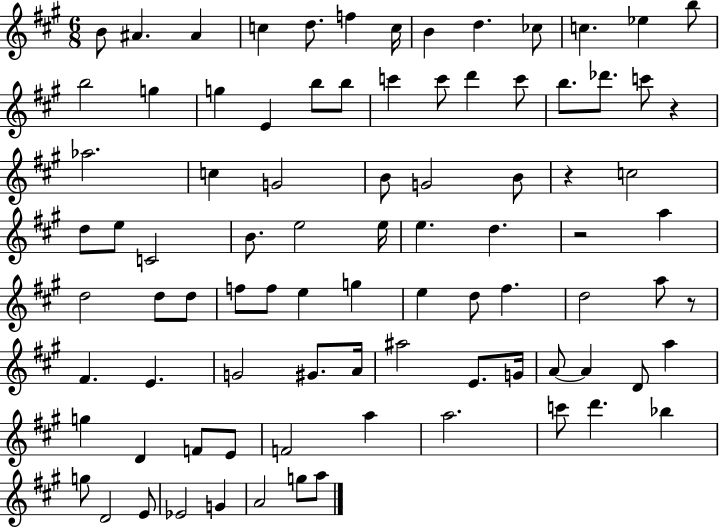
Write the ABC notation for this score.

X:1
T:
M:6/8
L:1/8
K:A
B ^A3 ^A2 | =c2 d3/2 =f2 =c/2 | B2 d3 _c | =c3 _e2 b |
b4 =g2 | =g2 E2 b b | =c'2 =c' d'2 =c' | b3/2 _d'3/2 =c' z2 |
_a6 | =c2 =G4 | B =G4 B | z2 =c4 |
d e =C4 | B3/2 e4 e/2 | e3 d3 | z4 a2 |
d4 d d | =f =f e2 =g2 | e2 d f3 | d4 a z |
F3 E3 | =G4 ^G3/2 A/2 | ^a4 E3/2 =G/2 | A- A2 D a2 |
=g2 D2 =F E | =F4 a2 | a6 | =c' d'3 _b2 |
=g D4 E | _E4 =G2 | A4 =g a |]